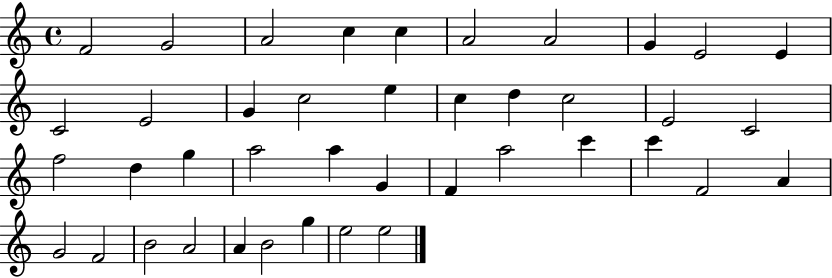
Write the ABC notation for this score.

X:1
T:
M:C
L:1/8
K:C
F4 G4 | A4 c2 c2 | A4 A4 | G2 E4 E2 |
C4 E4 | G2 c4 e2 | c2 d2 c4 | E4 C4 |
f4 d2 g2 | a4 a2 G2 | F2 a4 c'2 | c'2 F4 A2 |
G4 F4 | B4 A4 | A2 B4 g2 | e4 e4 |]